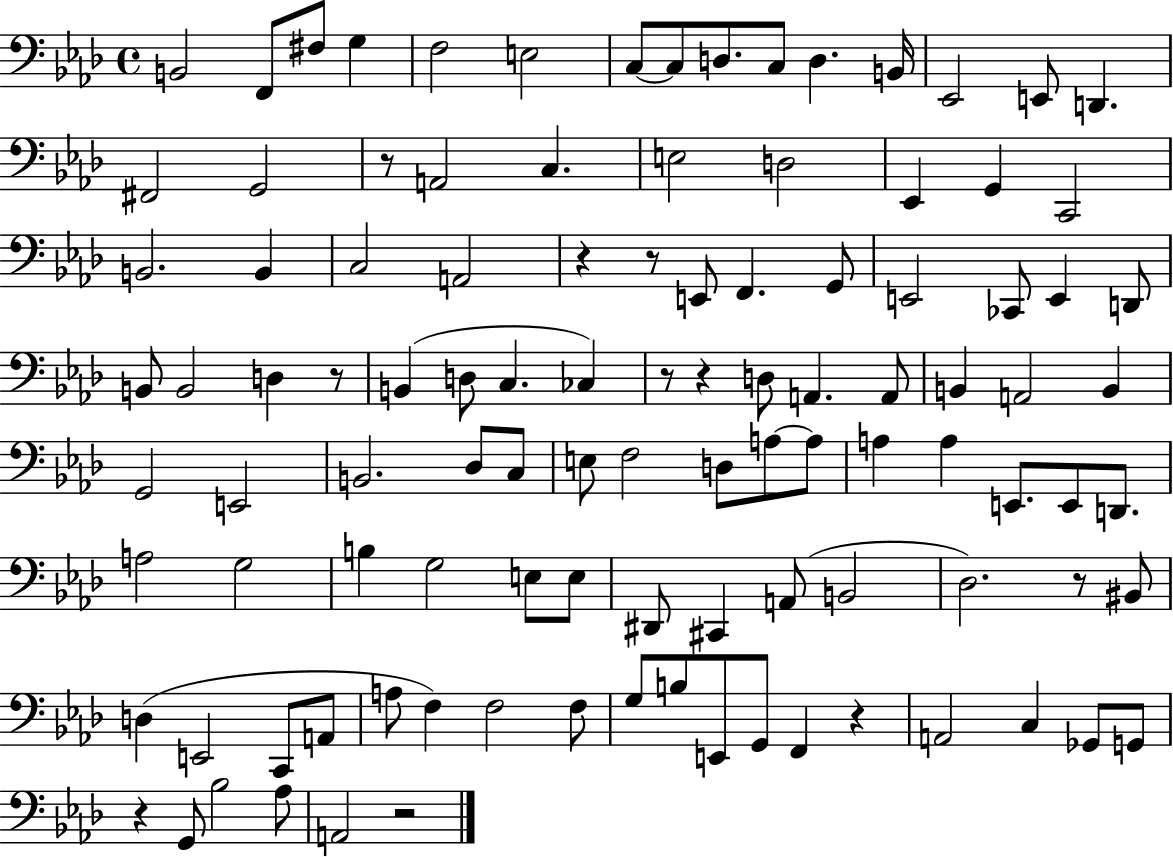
B2/h F2/e F#3/e G3/q F3/h E3/h C3/e C3/e D3/e. C3/e D3/q. B2/s Eb2/h E2/e D2/q. F#2/h G2/h R/e A2/h C3/q. E3/h D3/h Eb2/q G2/q C2/h B2/h. B2/q C3/h A2/h R/q R/e E2/e F2/q. G2/e E2/h Cb2/e E2/q D2/e B2/e B2/h D3/q R/e B2/q D3/e C3/q. Cb3/q R/e R/q D3/e A2/q. A2/e B2/q A2/h B2/q G2/h E2/h B2/h. Db3/e C3/e E3/e F3/h D3/e A3/e A3/e A3/q A3/q E2/e. E2/e D2/e. A3/h G3/h B3/q G3/h E3/e E3/e D#2/e C#2/q A2/e B2/h Db3/h. R/e B#2/e D3/q E2/h C2/e A2/e A3/e F3/q F3/h F3/e G3/e B3/e E2/e G2/e F2/q R/q A2/h C3/q Gb2/e G2/e R/q G2/e Bb3/h Ab3/e A2/h R/h